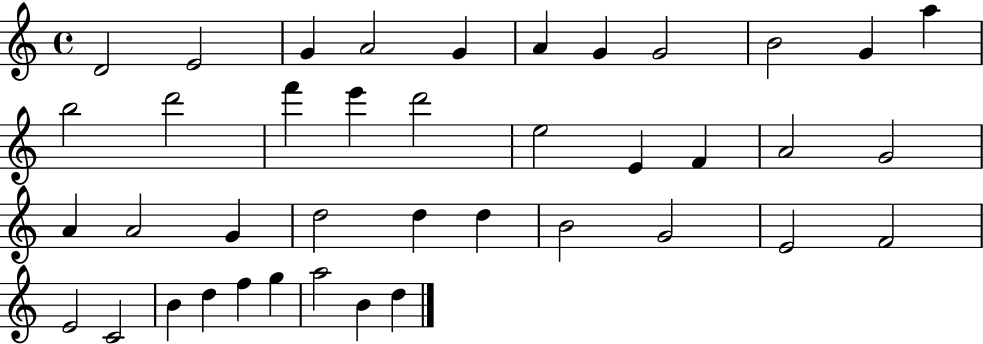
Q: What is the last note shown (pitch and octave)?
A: D5